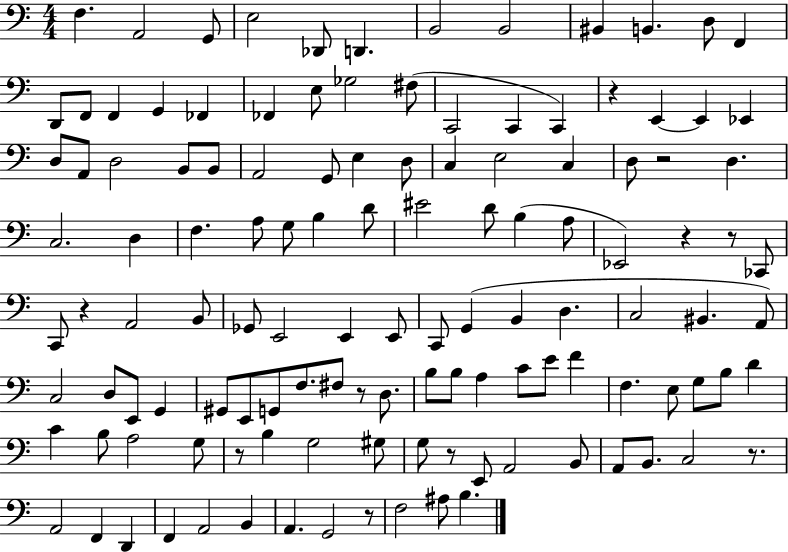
{
  \clef bass
  \numericTimeSignature
  \time 4/4
  \key c \major
  f4. a,2 g,8 | e2 des,8 d,4. | b,2 b,2 | bis,4 b,4. d8 f,4 | \break d,8 f,8 f,4 g,4 fes,4 | fes,4 e8 ges2 fis8( | c,2 c,4 c,4) | r4 e,4~ e,4 ees,4 | \break d8 a,8 d2 b,8 b,8 | a,2 g,8 e4 d8 | c4 e2 c4 | d8 r2 d4. | \break c2. d4 | f4. a8 g8 b4 d'8 | eis'2 d'8 b4( a8 | ees,2) r4 r8 ces,8 | \break c,8 r4 a,2 b,8 | ges,8 e,2 e,4 e,8 | c,8 g,4( b,4 d4. | c2 bis,4. a,8) | \break c2 d8 e,8 g,4 | gis,8 e,8 g,8 f8. fis8 r8 d8. | b8 b8 a4 c'8 e'8 f'4 | f4. e8 g8 b8 d'4 | \break c'4 b8 a2 g8 | r8 b4 g2 gis8 | g8 r8 e,8 a,2 b,8 | a,8 b,8. c2 r8. | \break a,2 f,4 d,4 | f,4 a,2 b,4 | a,4. g,2 r8 | f2 ais8 b4. | \break \bar "|."
}